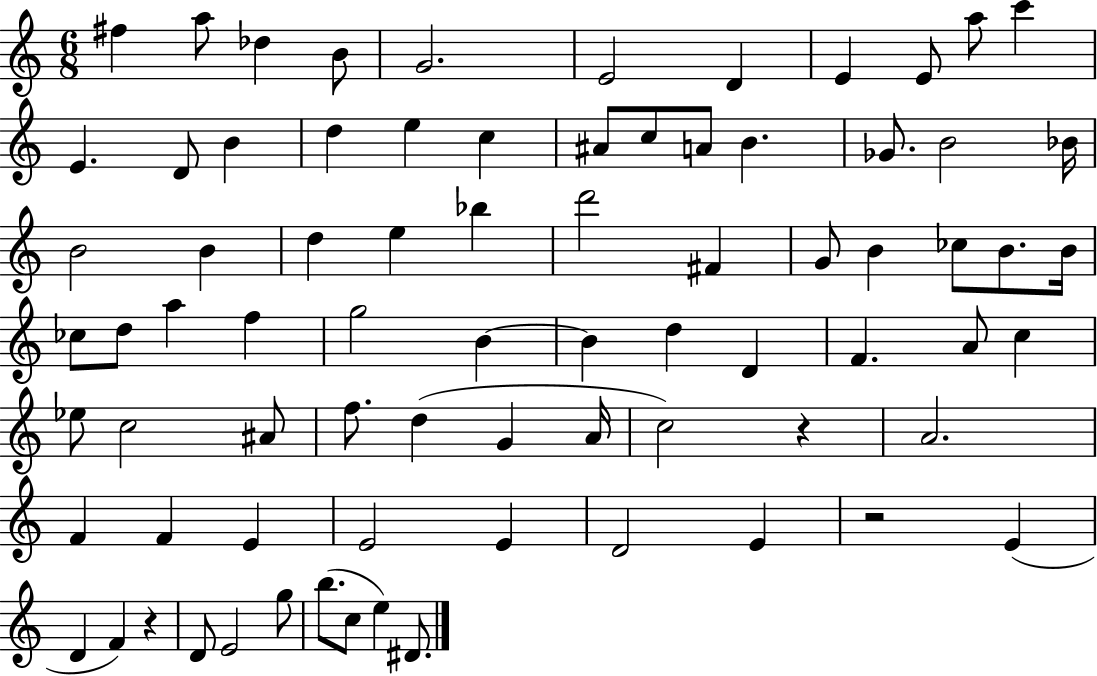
{
  \clef treble
  \numericTimeSignature
  \time 6/8
  \key c \major
  fis''4 a''8 des''4 b'8 | g'2. | e'2 d'4 | e'4 e'8 a''8 c'''4 | \break e'4. d'8 b'4 | d''4 e''4 c''4 | ais'8 c''8 a'8 b'4. | ges'8. b'2 bes'16 | \break b'2 b'4 | d''4 e''4 bes''4 | d'''2 fis'4 | g'8 b'4 ces''8 b'8. b'16 | \break ces''8 d''8 a''4 f''4 | g''2 b'4~ | b'4 d''4 d'4 | f'4. a'8 c''4 | \break ees''8 c''2 ais'8 | f''8. d''4( g'4 a'16 | c''2) r4 | a'2. | \break f'4 f'4 e'4 | e'2 e'4 | d'2 e'4 | r2 e'4( | \break d'4 f'4) r4 | d'8 e'2 g''8 | b''8.( c''8 e''4) dis'8. | \bar "|."
}